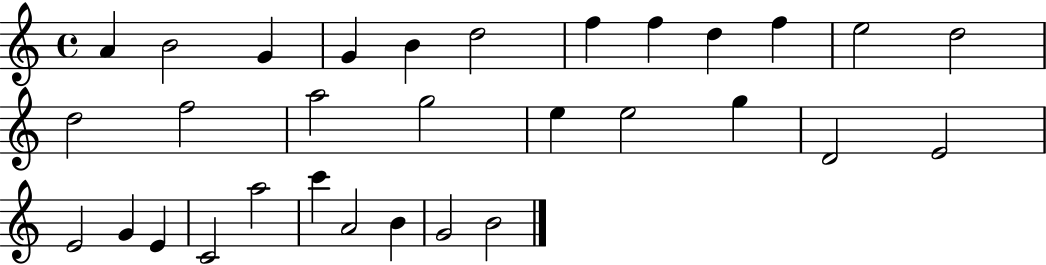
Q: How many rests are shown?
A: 0